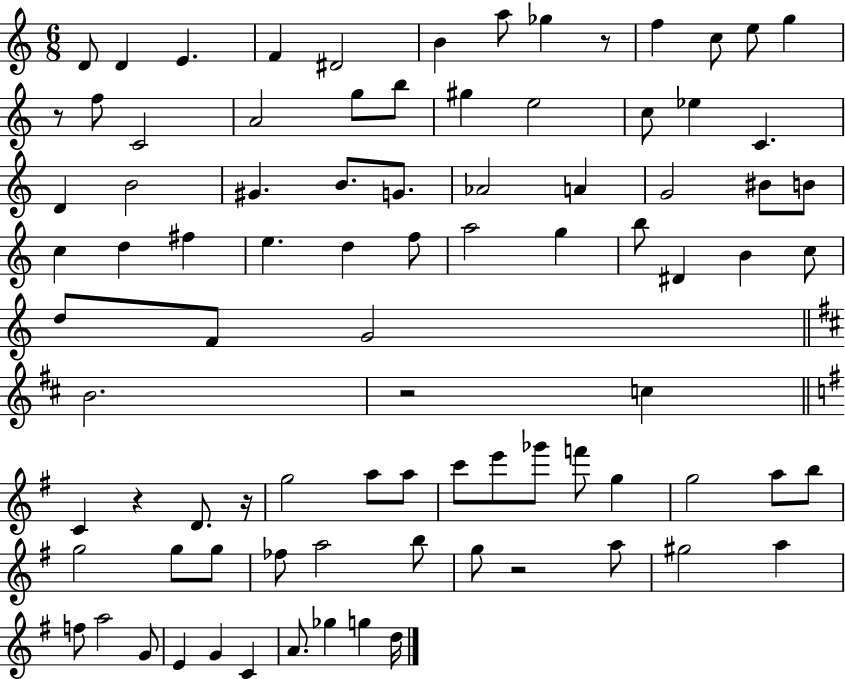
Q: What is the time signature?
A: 6/8